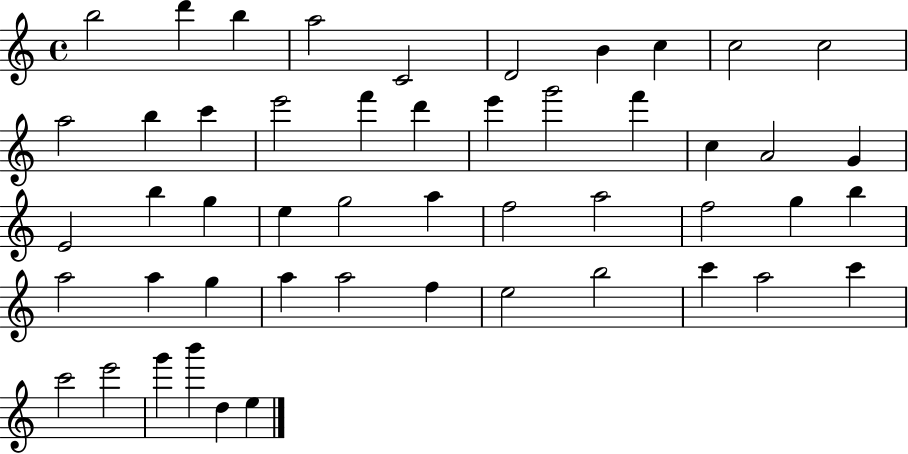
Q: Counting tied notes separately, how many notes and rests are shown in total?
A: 50